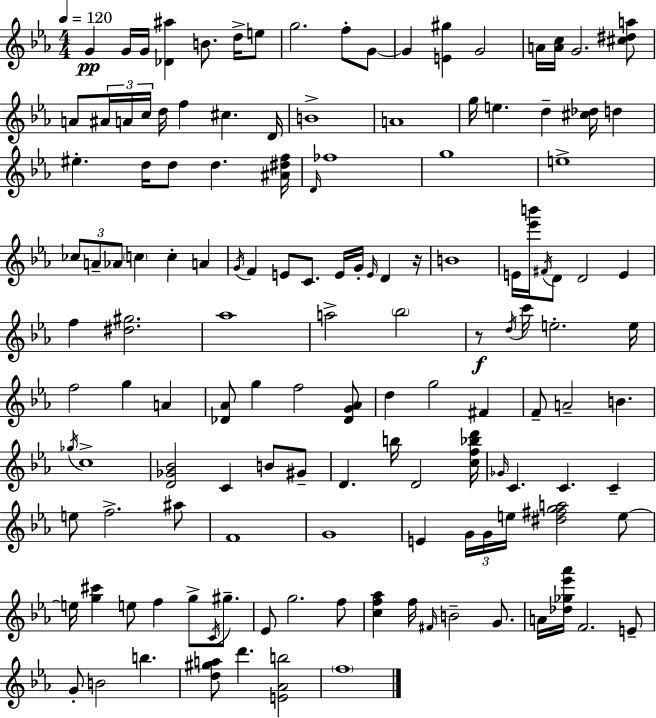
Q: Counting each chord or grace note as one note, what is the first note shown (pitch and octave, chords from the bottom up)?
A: G4